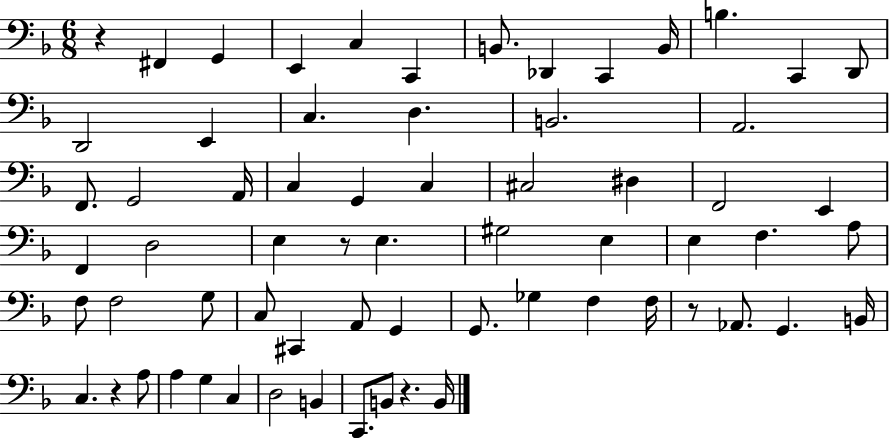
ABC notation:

X:1
T:
M:6/8
L:1/8
K:F clef=bass
z2 ^F,,2 G,,2 | E,,2 C,2 C,,2 | =B,,3/2 _D,,2 C,,2 =B,,/2 | =B,3 C,,2 D,, |
D,,4 E,,2 | C,3 D,3 | =B,,6 | A,,6 |
F,,3/2 G,,4 A,,/2 | C,2 G,,2 C,2 | ^C,4 ^D,2 | F,,4 E,,2 |
F,,2 D,4 | E,2 z E,3 | ^G,4 E,2 | E,2 F,3 A, |
F, F,4 G, | C, ^C,,2 A,, G,,2 | G,,3/2 _G,2 F,2 F,/2 | z _A,,3/2 G,,3 =B,,/2 |
C,3 z2 A, | A,2 G,2 C,2 | D,4 =B,,2 | C,,3/2 =B,, z3 =B,,/2 |]